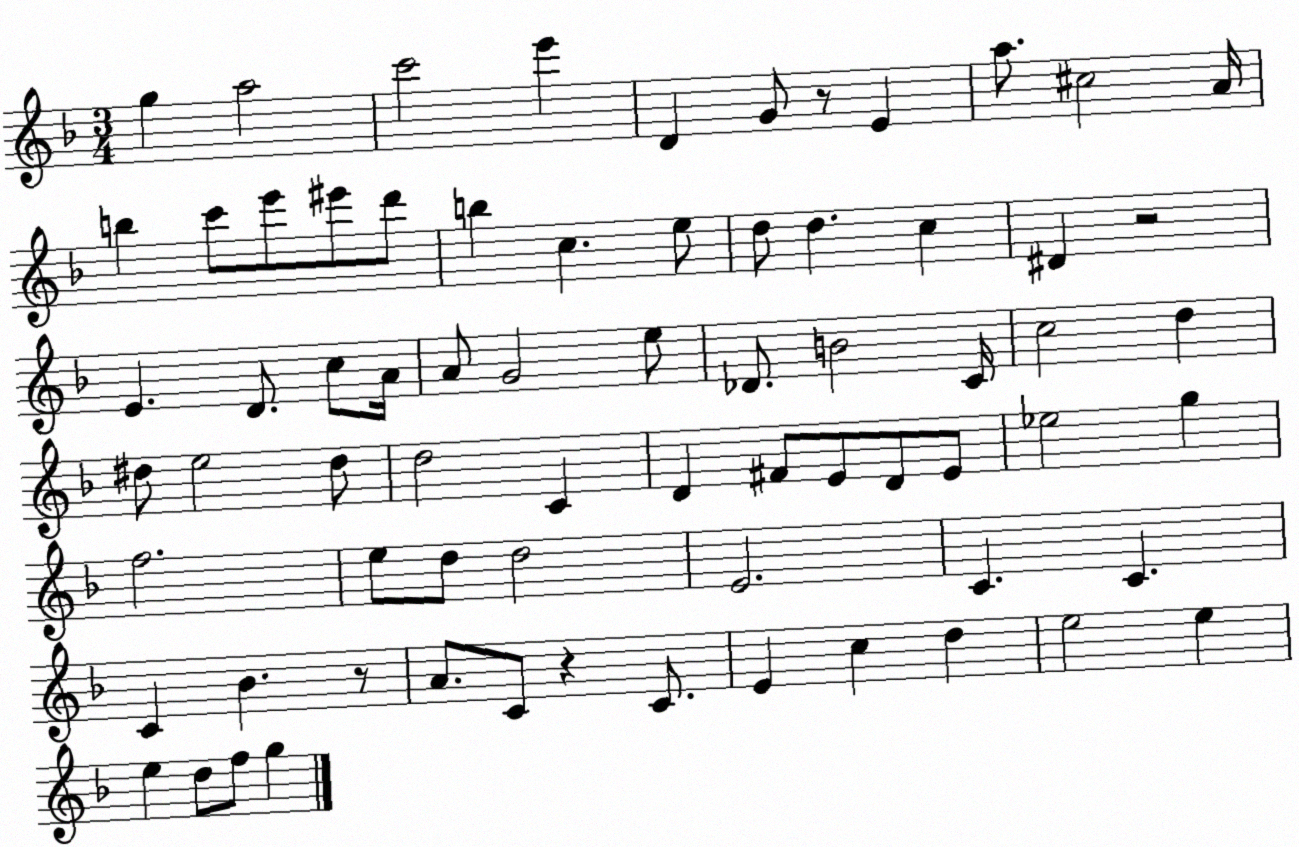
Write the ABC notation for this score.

X:1
T:
M:3/4
L:1/8
K:F
g2 a4 | c'4 e'2 | D2 G z E2 | a3/2 ^c4 A/2 |
=b2 c' e' ^e' d' | =b2 c3 e | d d3 c2 | ^D2 z4 |
E3 D3/2 c A/2 | A G4 e | _D3/2 =B4 C/2 | c4 d2 |
^d e4 ^d | d4 C2 | D2 ^F E D E | _e4 g2 |
f6 | e d d4 | E6 | C3 C3 |
C2 B3 z | A3/2 C z2 C3/2 | E2 c2 d2 | e4 e2 |
e2 d f g2 |]